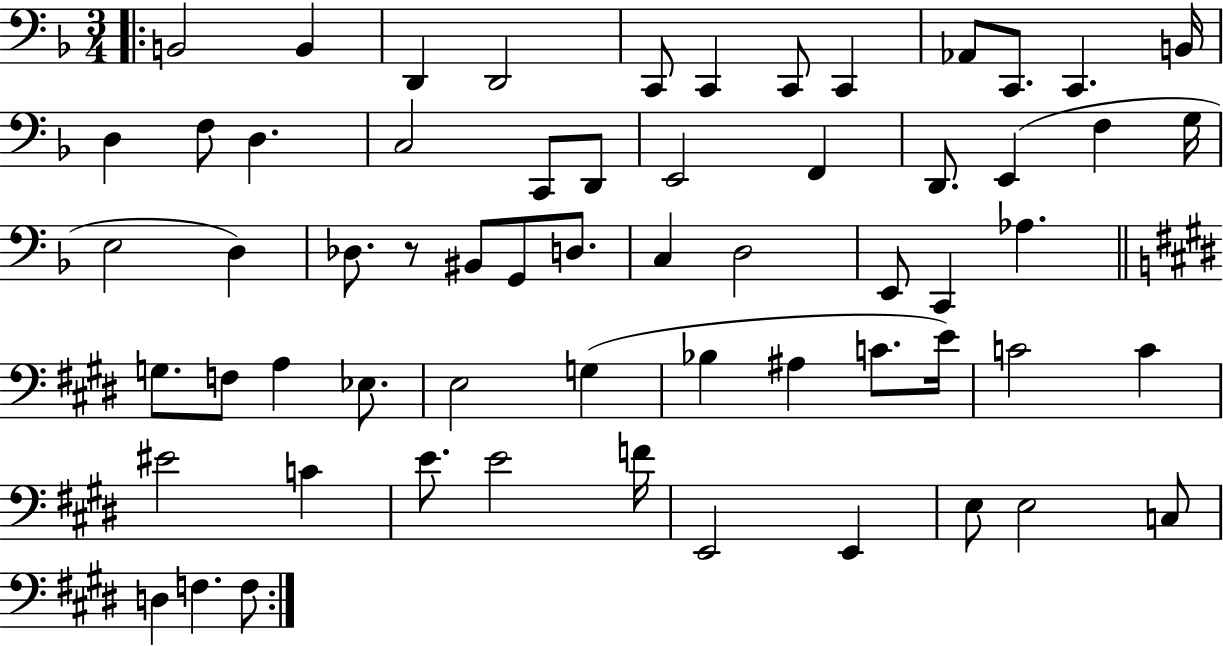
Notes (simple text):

B2/h B2/q D2/q D2/h C2/e C2/q C2/e C2/q Ab2/e C2/e. C2/q. B2/s D3/q F3/e D3/q. C3/h C2/e D2/e E2/h F2/q D2/e. E2/q F3/q G3/s E3/h D3/q Db3/e. R/e B#2/e G2/e D3/e. C3/q D3/h E2/e C2/q Ab3/q. G3/e. F3/e A3/q Eb3/e. E3/h G3/q Bb3/q A#3/q C4/e. E4/s C4/h C4/q E#4/h C4/q E4/e. E4/h F4/s E2/h E2/q E3/e E3/h C3/e D3/q F3/q. F3/e